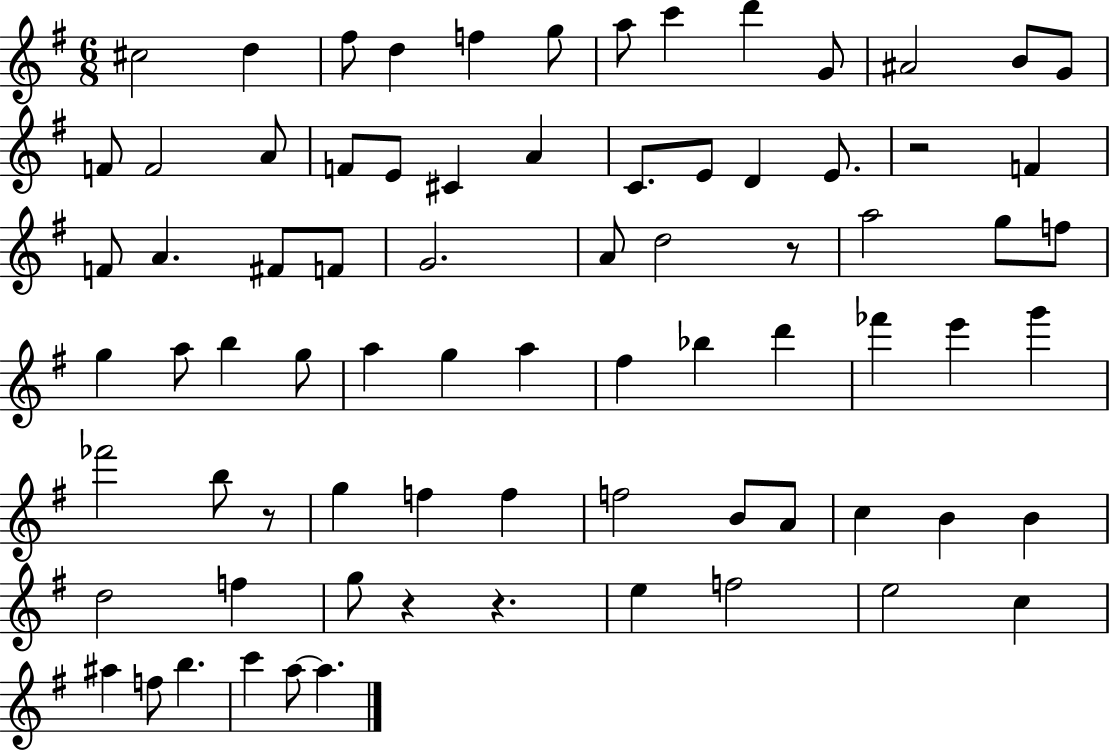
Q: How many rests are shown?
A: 5